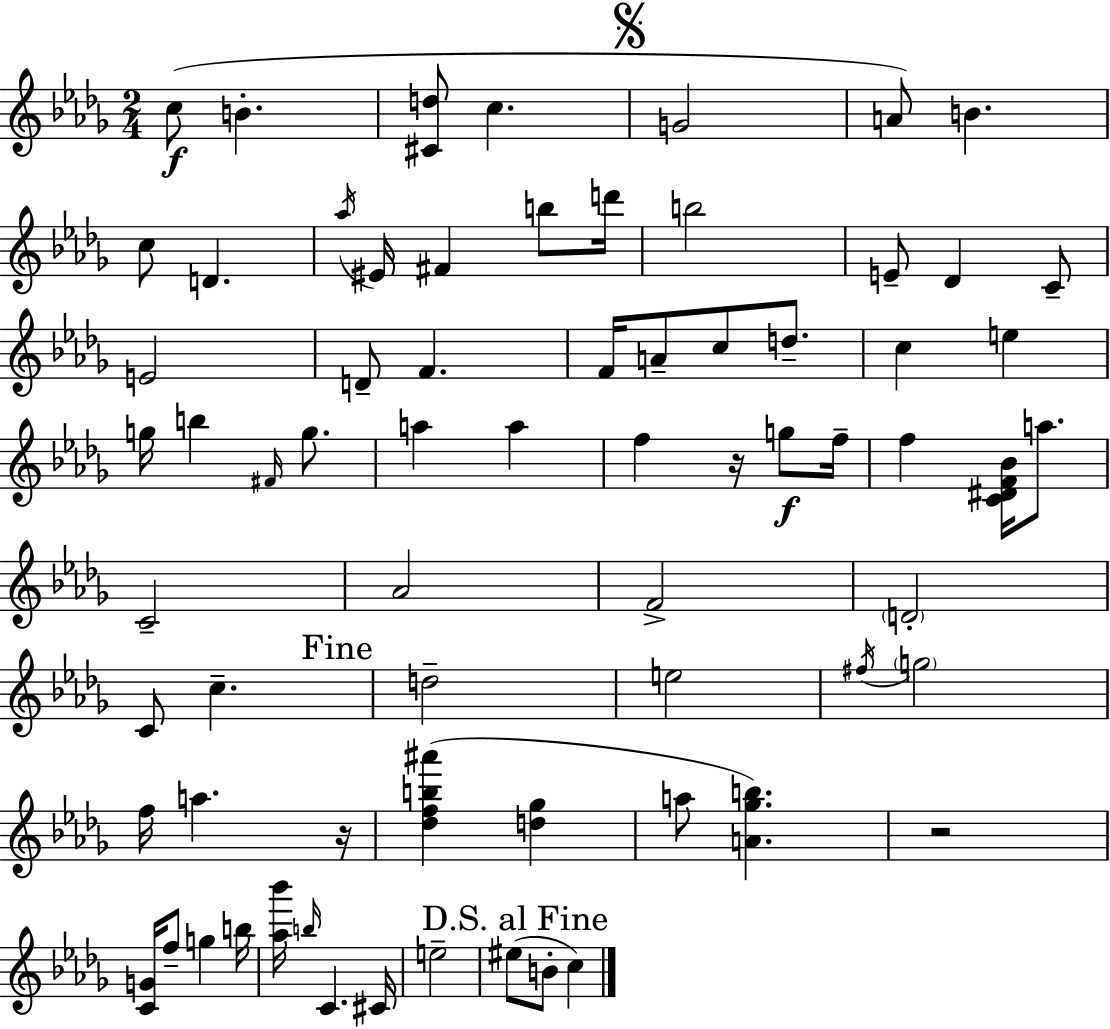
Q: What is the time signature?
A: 2/4